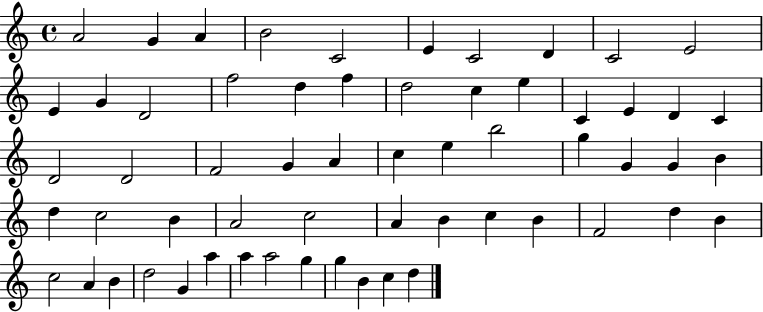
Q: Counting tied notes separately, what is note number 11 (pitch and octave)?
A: E4